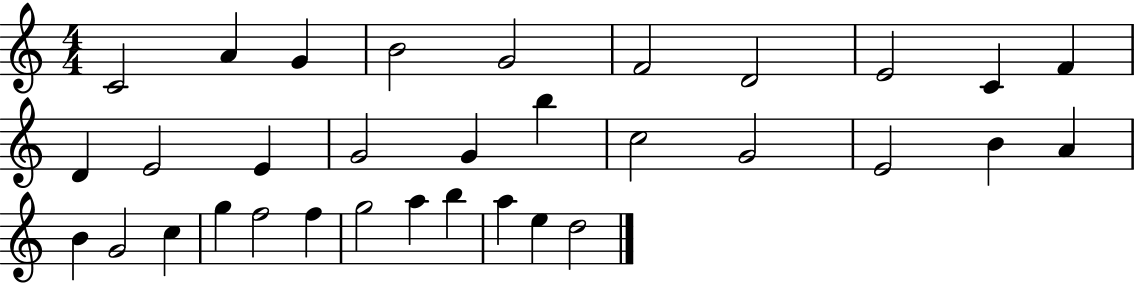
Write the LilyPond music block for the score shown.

{
  \clef treble
  \numericTimeSignature
  \time 4/4
  \key c \major
  c'2 a'4 g'4 | b'2 g'2 | f'2 d'2 | e'2 c'4 f'4 | \break d'4 e'2 e'4 | g'2 g'4 b''4 | c''2 g'2 | e'2 b'4 a'4 | \break b'4 g'2 c''4 | g''4 f''2 f''4 | g''2 a''4 b''4 | a''4 e''4 d''2 | \break \bar "|."
}